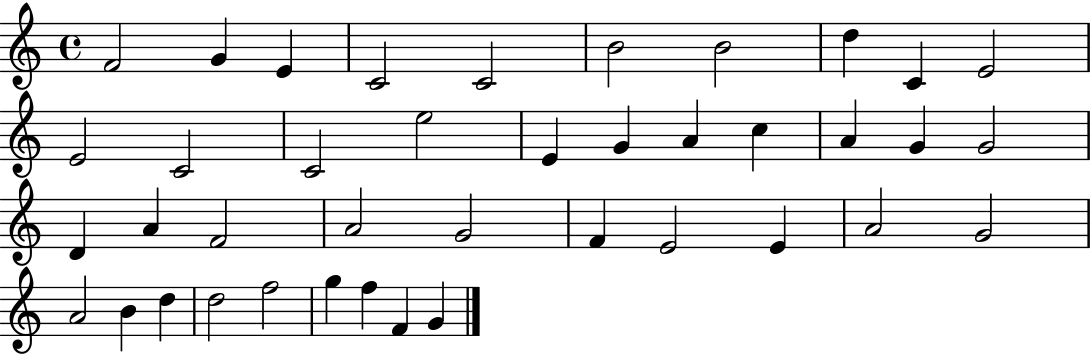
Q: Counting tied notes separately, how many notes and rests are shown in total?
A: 40